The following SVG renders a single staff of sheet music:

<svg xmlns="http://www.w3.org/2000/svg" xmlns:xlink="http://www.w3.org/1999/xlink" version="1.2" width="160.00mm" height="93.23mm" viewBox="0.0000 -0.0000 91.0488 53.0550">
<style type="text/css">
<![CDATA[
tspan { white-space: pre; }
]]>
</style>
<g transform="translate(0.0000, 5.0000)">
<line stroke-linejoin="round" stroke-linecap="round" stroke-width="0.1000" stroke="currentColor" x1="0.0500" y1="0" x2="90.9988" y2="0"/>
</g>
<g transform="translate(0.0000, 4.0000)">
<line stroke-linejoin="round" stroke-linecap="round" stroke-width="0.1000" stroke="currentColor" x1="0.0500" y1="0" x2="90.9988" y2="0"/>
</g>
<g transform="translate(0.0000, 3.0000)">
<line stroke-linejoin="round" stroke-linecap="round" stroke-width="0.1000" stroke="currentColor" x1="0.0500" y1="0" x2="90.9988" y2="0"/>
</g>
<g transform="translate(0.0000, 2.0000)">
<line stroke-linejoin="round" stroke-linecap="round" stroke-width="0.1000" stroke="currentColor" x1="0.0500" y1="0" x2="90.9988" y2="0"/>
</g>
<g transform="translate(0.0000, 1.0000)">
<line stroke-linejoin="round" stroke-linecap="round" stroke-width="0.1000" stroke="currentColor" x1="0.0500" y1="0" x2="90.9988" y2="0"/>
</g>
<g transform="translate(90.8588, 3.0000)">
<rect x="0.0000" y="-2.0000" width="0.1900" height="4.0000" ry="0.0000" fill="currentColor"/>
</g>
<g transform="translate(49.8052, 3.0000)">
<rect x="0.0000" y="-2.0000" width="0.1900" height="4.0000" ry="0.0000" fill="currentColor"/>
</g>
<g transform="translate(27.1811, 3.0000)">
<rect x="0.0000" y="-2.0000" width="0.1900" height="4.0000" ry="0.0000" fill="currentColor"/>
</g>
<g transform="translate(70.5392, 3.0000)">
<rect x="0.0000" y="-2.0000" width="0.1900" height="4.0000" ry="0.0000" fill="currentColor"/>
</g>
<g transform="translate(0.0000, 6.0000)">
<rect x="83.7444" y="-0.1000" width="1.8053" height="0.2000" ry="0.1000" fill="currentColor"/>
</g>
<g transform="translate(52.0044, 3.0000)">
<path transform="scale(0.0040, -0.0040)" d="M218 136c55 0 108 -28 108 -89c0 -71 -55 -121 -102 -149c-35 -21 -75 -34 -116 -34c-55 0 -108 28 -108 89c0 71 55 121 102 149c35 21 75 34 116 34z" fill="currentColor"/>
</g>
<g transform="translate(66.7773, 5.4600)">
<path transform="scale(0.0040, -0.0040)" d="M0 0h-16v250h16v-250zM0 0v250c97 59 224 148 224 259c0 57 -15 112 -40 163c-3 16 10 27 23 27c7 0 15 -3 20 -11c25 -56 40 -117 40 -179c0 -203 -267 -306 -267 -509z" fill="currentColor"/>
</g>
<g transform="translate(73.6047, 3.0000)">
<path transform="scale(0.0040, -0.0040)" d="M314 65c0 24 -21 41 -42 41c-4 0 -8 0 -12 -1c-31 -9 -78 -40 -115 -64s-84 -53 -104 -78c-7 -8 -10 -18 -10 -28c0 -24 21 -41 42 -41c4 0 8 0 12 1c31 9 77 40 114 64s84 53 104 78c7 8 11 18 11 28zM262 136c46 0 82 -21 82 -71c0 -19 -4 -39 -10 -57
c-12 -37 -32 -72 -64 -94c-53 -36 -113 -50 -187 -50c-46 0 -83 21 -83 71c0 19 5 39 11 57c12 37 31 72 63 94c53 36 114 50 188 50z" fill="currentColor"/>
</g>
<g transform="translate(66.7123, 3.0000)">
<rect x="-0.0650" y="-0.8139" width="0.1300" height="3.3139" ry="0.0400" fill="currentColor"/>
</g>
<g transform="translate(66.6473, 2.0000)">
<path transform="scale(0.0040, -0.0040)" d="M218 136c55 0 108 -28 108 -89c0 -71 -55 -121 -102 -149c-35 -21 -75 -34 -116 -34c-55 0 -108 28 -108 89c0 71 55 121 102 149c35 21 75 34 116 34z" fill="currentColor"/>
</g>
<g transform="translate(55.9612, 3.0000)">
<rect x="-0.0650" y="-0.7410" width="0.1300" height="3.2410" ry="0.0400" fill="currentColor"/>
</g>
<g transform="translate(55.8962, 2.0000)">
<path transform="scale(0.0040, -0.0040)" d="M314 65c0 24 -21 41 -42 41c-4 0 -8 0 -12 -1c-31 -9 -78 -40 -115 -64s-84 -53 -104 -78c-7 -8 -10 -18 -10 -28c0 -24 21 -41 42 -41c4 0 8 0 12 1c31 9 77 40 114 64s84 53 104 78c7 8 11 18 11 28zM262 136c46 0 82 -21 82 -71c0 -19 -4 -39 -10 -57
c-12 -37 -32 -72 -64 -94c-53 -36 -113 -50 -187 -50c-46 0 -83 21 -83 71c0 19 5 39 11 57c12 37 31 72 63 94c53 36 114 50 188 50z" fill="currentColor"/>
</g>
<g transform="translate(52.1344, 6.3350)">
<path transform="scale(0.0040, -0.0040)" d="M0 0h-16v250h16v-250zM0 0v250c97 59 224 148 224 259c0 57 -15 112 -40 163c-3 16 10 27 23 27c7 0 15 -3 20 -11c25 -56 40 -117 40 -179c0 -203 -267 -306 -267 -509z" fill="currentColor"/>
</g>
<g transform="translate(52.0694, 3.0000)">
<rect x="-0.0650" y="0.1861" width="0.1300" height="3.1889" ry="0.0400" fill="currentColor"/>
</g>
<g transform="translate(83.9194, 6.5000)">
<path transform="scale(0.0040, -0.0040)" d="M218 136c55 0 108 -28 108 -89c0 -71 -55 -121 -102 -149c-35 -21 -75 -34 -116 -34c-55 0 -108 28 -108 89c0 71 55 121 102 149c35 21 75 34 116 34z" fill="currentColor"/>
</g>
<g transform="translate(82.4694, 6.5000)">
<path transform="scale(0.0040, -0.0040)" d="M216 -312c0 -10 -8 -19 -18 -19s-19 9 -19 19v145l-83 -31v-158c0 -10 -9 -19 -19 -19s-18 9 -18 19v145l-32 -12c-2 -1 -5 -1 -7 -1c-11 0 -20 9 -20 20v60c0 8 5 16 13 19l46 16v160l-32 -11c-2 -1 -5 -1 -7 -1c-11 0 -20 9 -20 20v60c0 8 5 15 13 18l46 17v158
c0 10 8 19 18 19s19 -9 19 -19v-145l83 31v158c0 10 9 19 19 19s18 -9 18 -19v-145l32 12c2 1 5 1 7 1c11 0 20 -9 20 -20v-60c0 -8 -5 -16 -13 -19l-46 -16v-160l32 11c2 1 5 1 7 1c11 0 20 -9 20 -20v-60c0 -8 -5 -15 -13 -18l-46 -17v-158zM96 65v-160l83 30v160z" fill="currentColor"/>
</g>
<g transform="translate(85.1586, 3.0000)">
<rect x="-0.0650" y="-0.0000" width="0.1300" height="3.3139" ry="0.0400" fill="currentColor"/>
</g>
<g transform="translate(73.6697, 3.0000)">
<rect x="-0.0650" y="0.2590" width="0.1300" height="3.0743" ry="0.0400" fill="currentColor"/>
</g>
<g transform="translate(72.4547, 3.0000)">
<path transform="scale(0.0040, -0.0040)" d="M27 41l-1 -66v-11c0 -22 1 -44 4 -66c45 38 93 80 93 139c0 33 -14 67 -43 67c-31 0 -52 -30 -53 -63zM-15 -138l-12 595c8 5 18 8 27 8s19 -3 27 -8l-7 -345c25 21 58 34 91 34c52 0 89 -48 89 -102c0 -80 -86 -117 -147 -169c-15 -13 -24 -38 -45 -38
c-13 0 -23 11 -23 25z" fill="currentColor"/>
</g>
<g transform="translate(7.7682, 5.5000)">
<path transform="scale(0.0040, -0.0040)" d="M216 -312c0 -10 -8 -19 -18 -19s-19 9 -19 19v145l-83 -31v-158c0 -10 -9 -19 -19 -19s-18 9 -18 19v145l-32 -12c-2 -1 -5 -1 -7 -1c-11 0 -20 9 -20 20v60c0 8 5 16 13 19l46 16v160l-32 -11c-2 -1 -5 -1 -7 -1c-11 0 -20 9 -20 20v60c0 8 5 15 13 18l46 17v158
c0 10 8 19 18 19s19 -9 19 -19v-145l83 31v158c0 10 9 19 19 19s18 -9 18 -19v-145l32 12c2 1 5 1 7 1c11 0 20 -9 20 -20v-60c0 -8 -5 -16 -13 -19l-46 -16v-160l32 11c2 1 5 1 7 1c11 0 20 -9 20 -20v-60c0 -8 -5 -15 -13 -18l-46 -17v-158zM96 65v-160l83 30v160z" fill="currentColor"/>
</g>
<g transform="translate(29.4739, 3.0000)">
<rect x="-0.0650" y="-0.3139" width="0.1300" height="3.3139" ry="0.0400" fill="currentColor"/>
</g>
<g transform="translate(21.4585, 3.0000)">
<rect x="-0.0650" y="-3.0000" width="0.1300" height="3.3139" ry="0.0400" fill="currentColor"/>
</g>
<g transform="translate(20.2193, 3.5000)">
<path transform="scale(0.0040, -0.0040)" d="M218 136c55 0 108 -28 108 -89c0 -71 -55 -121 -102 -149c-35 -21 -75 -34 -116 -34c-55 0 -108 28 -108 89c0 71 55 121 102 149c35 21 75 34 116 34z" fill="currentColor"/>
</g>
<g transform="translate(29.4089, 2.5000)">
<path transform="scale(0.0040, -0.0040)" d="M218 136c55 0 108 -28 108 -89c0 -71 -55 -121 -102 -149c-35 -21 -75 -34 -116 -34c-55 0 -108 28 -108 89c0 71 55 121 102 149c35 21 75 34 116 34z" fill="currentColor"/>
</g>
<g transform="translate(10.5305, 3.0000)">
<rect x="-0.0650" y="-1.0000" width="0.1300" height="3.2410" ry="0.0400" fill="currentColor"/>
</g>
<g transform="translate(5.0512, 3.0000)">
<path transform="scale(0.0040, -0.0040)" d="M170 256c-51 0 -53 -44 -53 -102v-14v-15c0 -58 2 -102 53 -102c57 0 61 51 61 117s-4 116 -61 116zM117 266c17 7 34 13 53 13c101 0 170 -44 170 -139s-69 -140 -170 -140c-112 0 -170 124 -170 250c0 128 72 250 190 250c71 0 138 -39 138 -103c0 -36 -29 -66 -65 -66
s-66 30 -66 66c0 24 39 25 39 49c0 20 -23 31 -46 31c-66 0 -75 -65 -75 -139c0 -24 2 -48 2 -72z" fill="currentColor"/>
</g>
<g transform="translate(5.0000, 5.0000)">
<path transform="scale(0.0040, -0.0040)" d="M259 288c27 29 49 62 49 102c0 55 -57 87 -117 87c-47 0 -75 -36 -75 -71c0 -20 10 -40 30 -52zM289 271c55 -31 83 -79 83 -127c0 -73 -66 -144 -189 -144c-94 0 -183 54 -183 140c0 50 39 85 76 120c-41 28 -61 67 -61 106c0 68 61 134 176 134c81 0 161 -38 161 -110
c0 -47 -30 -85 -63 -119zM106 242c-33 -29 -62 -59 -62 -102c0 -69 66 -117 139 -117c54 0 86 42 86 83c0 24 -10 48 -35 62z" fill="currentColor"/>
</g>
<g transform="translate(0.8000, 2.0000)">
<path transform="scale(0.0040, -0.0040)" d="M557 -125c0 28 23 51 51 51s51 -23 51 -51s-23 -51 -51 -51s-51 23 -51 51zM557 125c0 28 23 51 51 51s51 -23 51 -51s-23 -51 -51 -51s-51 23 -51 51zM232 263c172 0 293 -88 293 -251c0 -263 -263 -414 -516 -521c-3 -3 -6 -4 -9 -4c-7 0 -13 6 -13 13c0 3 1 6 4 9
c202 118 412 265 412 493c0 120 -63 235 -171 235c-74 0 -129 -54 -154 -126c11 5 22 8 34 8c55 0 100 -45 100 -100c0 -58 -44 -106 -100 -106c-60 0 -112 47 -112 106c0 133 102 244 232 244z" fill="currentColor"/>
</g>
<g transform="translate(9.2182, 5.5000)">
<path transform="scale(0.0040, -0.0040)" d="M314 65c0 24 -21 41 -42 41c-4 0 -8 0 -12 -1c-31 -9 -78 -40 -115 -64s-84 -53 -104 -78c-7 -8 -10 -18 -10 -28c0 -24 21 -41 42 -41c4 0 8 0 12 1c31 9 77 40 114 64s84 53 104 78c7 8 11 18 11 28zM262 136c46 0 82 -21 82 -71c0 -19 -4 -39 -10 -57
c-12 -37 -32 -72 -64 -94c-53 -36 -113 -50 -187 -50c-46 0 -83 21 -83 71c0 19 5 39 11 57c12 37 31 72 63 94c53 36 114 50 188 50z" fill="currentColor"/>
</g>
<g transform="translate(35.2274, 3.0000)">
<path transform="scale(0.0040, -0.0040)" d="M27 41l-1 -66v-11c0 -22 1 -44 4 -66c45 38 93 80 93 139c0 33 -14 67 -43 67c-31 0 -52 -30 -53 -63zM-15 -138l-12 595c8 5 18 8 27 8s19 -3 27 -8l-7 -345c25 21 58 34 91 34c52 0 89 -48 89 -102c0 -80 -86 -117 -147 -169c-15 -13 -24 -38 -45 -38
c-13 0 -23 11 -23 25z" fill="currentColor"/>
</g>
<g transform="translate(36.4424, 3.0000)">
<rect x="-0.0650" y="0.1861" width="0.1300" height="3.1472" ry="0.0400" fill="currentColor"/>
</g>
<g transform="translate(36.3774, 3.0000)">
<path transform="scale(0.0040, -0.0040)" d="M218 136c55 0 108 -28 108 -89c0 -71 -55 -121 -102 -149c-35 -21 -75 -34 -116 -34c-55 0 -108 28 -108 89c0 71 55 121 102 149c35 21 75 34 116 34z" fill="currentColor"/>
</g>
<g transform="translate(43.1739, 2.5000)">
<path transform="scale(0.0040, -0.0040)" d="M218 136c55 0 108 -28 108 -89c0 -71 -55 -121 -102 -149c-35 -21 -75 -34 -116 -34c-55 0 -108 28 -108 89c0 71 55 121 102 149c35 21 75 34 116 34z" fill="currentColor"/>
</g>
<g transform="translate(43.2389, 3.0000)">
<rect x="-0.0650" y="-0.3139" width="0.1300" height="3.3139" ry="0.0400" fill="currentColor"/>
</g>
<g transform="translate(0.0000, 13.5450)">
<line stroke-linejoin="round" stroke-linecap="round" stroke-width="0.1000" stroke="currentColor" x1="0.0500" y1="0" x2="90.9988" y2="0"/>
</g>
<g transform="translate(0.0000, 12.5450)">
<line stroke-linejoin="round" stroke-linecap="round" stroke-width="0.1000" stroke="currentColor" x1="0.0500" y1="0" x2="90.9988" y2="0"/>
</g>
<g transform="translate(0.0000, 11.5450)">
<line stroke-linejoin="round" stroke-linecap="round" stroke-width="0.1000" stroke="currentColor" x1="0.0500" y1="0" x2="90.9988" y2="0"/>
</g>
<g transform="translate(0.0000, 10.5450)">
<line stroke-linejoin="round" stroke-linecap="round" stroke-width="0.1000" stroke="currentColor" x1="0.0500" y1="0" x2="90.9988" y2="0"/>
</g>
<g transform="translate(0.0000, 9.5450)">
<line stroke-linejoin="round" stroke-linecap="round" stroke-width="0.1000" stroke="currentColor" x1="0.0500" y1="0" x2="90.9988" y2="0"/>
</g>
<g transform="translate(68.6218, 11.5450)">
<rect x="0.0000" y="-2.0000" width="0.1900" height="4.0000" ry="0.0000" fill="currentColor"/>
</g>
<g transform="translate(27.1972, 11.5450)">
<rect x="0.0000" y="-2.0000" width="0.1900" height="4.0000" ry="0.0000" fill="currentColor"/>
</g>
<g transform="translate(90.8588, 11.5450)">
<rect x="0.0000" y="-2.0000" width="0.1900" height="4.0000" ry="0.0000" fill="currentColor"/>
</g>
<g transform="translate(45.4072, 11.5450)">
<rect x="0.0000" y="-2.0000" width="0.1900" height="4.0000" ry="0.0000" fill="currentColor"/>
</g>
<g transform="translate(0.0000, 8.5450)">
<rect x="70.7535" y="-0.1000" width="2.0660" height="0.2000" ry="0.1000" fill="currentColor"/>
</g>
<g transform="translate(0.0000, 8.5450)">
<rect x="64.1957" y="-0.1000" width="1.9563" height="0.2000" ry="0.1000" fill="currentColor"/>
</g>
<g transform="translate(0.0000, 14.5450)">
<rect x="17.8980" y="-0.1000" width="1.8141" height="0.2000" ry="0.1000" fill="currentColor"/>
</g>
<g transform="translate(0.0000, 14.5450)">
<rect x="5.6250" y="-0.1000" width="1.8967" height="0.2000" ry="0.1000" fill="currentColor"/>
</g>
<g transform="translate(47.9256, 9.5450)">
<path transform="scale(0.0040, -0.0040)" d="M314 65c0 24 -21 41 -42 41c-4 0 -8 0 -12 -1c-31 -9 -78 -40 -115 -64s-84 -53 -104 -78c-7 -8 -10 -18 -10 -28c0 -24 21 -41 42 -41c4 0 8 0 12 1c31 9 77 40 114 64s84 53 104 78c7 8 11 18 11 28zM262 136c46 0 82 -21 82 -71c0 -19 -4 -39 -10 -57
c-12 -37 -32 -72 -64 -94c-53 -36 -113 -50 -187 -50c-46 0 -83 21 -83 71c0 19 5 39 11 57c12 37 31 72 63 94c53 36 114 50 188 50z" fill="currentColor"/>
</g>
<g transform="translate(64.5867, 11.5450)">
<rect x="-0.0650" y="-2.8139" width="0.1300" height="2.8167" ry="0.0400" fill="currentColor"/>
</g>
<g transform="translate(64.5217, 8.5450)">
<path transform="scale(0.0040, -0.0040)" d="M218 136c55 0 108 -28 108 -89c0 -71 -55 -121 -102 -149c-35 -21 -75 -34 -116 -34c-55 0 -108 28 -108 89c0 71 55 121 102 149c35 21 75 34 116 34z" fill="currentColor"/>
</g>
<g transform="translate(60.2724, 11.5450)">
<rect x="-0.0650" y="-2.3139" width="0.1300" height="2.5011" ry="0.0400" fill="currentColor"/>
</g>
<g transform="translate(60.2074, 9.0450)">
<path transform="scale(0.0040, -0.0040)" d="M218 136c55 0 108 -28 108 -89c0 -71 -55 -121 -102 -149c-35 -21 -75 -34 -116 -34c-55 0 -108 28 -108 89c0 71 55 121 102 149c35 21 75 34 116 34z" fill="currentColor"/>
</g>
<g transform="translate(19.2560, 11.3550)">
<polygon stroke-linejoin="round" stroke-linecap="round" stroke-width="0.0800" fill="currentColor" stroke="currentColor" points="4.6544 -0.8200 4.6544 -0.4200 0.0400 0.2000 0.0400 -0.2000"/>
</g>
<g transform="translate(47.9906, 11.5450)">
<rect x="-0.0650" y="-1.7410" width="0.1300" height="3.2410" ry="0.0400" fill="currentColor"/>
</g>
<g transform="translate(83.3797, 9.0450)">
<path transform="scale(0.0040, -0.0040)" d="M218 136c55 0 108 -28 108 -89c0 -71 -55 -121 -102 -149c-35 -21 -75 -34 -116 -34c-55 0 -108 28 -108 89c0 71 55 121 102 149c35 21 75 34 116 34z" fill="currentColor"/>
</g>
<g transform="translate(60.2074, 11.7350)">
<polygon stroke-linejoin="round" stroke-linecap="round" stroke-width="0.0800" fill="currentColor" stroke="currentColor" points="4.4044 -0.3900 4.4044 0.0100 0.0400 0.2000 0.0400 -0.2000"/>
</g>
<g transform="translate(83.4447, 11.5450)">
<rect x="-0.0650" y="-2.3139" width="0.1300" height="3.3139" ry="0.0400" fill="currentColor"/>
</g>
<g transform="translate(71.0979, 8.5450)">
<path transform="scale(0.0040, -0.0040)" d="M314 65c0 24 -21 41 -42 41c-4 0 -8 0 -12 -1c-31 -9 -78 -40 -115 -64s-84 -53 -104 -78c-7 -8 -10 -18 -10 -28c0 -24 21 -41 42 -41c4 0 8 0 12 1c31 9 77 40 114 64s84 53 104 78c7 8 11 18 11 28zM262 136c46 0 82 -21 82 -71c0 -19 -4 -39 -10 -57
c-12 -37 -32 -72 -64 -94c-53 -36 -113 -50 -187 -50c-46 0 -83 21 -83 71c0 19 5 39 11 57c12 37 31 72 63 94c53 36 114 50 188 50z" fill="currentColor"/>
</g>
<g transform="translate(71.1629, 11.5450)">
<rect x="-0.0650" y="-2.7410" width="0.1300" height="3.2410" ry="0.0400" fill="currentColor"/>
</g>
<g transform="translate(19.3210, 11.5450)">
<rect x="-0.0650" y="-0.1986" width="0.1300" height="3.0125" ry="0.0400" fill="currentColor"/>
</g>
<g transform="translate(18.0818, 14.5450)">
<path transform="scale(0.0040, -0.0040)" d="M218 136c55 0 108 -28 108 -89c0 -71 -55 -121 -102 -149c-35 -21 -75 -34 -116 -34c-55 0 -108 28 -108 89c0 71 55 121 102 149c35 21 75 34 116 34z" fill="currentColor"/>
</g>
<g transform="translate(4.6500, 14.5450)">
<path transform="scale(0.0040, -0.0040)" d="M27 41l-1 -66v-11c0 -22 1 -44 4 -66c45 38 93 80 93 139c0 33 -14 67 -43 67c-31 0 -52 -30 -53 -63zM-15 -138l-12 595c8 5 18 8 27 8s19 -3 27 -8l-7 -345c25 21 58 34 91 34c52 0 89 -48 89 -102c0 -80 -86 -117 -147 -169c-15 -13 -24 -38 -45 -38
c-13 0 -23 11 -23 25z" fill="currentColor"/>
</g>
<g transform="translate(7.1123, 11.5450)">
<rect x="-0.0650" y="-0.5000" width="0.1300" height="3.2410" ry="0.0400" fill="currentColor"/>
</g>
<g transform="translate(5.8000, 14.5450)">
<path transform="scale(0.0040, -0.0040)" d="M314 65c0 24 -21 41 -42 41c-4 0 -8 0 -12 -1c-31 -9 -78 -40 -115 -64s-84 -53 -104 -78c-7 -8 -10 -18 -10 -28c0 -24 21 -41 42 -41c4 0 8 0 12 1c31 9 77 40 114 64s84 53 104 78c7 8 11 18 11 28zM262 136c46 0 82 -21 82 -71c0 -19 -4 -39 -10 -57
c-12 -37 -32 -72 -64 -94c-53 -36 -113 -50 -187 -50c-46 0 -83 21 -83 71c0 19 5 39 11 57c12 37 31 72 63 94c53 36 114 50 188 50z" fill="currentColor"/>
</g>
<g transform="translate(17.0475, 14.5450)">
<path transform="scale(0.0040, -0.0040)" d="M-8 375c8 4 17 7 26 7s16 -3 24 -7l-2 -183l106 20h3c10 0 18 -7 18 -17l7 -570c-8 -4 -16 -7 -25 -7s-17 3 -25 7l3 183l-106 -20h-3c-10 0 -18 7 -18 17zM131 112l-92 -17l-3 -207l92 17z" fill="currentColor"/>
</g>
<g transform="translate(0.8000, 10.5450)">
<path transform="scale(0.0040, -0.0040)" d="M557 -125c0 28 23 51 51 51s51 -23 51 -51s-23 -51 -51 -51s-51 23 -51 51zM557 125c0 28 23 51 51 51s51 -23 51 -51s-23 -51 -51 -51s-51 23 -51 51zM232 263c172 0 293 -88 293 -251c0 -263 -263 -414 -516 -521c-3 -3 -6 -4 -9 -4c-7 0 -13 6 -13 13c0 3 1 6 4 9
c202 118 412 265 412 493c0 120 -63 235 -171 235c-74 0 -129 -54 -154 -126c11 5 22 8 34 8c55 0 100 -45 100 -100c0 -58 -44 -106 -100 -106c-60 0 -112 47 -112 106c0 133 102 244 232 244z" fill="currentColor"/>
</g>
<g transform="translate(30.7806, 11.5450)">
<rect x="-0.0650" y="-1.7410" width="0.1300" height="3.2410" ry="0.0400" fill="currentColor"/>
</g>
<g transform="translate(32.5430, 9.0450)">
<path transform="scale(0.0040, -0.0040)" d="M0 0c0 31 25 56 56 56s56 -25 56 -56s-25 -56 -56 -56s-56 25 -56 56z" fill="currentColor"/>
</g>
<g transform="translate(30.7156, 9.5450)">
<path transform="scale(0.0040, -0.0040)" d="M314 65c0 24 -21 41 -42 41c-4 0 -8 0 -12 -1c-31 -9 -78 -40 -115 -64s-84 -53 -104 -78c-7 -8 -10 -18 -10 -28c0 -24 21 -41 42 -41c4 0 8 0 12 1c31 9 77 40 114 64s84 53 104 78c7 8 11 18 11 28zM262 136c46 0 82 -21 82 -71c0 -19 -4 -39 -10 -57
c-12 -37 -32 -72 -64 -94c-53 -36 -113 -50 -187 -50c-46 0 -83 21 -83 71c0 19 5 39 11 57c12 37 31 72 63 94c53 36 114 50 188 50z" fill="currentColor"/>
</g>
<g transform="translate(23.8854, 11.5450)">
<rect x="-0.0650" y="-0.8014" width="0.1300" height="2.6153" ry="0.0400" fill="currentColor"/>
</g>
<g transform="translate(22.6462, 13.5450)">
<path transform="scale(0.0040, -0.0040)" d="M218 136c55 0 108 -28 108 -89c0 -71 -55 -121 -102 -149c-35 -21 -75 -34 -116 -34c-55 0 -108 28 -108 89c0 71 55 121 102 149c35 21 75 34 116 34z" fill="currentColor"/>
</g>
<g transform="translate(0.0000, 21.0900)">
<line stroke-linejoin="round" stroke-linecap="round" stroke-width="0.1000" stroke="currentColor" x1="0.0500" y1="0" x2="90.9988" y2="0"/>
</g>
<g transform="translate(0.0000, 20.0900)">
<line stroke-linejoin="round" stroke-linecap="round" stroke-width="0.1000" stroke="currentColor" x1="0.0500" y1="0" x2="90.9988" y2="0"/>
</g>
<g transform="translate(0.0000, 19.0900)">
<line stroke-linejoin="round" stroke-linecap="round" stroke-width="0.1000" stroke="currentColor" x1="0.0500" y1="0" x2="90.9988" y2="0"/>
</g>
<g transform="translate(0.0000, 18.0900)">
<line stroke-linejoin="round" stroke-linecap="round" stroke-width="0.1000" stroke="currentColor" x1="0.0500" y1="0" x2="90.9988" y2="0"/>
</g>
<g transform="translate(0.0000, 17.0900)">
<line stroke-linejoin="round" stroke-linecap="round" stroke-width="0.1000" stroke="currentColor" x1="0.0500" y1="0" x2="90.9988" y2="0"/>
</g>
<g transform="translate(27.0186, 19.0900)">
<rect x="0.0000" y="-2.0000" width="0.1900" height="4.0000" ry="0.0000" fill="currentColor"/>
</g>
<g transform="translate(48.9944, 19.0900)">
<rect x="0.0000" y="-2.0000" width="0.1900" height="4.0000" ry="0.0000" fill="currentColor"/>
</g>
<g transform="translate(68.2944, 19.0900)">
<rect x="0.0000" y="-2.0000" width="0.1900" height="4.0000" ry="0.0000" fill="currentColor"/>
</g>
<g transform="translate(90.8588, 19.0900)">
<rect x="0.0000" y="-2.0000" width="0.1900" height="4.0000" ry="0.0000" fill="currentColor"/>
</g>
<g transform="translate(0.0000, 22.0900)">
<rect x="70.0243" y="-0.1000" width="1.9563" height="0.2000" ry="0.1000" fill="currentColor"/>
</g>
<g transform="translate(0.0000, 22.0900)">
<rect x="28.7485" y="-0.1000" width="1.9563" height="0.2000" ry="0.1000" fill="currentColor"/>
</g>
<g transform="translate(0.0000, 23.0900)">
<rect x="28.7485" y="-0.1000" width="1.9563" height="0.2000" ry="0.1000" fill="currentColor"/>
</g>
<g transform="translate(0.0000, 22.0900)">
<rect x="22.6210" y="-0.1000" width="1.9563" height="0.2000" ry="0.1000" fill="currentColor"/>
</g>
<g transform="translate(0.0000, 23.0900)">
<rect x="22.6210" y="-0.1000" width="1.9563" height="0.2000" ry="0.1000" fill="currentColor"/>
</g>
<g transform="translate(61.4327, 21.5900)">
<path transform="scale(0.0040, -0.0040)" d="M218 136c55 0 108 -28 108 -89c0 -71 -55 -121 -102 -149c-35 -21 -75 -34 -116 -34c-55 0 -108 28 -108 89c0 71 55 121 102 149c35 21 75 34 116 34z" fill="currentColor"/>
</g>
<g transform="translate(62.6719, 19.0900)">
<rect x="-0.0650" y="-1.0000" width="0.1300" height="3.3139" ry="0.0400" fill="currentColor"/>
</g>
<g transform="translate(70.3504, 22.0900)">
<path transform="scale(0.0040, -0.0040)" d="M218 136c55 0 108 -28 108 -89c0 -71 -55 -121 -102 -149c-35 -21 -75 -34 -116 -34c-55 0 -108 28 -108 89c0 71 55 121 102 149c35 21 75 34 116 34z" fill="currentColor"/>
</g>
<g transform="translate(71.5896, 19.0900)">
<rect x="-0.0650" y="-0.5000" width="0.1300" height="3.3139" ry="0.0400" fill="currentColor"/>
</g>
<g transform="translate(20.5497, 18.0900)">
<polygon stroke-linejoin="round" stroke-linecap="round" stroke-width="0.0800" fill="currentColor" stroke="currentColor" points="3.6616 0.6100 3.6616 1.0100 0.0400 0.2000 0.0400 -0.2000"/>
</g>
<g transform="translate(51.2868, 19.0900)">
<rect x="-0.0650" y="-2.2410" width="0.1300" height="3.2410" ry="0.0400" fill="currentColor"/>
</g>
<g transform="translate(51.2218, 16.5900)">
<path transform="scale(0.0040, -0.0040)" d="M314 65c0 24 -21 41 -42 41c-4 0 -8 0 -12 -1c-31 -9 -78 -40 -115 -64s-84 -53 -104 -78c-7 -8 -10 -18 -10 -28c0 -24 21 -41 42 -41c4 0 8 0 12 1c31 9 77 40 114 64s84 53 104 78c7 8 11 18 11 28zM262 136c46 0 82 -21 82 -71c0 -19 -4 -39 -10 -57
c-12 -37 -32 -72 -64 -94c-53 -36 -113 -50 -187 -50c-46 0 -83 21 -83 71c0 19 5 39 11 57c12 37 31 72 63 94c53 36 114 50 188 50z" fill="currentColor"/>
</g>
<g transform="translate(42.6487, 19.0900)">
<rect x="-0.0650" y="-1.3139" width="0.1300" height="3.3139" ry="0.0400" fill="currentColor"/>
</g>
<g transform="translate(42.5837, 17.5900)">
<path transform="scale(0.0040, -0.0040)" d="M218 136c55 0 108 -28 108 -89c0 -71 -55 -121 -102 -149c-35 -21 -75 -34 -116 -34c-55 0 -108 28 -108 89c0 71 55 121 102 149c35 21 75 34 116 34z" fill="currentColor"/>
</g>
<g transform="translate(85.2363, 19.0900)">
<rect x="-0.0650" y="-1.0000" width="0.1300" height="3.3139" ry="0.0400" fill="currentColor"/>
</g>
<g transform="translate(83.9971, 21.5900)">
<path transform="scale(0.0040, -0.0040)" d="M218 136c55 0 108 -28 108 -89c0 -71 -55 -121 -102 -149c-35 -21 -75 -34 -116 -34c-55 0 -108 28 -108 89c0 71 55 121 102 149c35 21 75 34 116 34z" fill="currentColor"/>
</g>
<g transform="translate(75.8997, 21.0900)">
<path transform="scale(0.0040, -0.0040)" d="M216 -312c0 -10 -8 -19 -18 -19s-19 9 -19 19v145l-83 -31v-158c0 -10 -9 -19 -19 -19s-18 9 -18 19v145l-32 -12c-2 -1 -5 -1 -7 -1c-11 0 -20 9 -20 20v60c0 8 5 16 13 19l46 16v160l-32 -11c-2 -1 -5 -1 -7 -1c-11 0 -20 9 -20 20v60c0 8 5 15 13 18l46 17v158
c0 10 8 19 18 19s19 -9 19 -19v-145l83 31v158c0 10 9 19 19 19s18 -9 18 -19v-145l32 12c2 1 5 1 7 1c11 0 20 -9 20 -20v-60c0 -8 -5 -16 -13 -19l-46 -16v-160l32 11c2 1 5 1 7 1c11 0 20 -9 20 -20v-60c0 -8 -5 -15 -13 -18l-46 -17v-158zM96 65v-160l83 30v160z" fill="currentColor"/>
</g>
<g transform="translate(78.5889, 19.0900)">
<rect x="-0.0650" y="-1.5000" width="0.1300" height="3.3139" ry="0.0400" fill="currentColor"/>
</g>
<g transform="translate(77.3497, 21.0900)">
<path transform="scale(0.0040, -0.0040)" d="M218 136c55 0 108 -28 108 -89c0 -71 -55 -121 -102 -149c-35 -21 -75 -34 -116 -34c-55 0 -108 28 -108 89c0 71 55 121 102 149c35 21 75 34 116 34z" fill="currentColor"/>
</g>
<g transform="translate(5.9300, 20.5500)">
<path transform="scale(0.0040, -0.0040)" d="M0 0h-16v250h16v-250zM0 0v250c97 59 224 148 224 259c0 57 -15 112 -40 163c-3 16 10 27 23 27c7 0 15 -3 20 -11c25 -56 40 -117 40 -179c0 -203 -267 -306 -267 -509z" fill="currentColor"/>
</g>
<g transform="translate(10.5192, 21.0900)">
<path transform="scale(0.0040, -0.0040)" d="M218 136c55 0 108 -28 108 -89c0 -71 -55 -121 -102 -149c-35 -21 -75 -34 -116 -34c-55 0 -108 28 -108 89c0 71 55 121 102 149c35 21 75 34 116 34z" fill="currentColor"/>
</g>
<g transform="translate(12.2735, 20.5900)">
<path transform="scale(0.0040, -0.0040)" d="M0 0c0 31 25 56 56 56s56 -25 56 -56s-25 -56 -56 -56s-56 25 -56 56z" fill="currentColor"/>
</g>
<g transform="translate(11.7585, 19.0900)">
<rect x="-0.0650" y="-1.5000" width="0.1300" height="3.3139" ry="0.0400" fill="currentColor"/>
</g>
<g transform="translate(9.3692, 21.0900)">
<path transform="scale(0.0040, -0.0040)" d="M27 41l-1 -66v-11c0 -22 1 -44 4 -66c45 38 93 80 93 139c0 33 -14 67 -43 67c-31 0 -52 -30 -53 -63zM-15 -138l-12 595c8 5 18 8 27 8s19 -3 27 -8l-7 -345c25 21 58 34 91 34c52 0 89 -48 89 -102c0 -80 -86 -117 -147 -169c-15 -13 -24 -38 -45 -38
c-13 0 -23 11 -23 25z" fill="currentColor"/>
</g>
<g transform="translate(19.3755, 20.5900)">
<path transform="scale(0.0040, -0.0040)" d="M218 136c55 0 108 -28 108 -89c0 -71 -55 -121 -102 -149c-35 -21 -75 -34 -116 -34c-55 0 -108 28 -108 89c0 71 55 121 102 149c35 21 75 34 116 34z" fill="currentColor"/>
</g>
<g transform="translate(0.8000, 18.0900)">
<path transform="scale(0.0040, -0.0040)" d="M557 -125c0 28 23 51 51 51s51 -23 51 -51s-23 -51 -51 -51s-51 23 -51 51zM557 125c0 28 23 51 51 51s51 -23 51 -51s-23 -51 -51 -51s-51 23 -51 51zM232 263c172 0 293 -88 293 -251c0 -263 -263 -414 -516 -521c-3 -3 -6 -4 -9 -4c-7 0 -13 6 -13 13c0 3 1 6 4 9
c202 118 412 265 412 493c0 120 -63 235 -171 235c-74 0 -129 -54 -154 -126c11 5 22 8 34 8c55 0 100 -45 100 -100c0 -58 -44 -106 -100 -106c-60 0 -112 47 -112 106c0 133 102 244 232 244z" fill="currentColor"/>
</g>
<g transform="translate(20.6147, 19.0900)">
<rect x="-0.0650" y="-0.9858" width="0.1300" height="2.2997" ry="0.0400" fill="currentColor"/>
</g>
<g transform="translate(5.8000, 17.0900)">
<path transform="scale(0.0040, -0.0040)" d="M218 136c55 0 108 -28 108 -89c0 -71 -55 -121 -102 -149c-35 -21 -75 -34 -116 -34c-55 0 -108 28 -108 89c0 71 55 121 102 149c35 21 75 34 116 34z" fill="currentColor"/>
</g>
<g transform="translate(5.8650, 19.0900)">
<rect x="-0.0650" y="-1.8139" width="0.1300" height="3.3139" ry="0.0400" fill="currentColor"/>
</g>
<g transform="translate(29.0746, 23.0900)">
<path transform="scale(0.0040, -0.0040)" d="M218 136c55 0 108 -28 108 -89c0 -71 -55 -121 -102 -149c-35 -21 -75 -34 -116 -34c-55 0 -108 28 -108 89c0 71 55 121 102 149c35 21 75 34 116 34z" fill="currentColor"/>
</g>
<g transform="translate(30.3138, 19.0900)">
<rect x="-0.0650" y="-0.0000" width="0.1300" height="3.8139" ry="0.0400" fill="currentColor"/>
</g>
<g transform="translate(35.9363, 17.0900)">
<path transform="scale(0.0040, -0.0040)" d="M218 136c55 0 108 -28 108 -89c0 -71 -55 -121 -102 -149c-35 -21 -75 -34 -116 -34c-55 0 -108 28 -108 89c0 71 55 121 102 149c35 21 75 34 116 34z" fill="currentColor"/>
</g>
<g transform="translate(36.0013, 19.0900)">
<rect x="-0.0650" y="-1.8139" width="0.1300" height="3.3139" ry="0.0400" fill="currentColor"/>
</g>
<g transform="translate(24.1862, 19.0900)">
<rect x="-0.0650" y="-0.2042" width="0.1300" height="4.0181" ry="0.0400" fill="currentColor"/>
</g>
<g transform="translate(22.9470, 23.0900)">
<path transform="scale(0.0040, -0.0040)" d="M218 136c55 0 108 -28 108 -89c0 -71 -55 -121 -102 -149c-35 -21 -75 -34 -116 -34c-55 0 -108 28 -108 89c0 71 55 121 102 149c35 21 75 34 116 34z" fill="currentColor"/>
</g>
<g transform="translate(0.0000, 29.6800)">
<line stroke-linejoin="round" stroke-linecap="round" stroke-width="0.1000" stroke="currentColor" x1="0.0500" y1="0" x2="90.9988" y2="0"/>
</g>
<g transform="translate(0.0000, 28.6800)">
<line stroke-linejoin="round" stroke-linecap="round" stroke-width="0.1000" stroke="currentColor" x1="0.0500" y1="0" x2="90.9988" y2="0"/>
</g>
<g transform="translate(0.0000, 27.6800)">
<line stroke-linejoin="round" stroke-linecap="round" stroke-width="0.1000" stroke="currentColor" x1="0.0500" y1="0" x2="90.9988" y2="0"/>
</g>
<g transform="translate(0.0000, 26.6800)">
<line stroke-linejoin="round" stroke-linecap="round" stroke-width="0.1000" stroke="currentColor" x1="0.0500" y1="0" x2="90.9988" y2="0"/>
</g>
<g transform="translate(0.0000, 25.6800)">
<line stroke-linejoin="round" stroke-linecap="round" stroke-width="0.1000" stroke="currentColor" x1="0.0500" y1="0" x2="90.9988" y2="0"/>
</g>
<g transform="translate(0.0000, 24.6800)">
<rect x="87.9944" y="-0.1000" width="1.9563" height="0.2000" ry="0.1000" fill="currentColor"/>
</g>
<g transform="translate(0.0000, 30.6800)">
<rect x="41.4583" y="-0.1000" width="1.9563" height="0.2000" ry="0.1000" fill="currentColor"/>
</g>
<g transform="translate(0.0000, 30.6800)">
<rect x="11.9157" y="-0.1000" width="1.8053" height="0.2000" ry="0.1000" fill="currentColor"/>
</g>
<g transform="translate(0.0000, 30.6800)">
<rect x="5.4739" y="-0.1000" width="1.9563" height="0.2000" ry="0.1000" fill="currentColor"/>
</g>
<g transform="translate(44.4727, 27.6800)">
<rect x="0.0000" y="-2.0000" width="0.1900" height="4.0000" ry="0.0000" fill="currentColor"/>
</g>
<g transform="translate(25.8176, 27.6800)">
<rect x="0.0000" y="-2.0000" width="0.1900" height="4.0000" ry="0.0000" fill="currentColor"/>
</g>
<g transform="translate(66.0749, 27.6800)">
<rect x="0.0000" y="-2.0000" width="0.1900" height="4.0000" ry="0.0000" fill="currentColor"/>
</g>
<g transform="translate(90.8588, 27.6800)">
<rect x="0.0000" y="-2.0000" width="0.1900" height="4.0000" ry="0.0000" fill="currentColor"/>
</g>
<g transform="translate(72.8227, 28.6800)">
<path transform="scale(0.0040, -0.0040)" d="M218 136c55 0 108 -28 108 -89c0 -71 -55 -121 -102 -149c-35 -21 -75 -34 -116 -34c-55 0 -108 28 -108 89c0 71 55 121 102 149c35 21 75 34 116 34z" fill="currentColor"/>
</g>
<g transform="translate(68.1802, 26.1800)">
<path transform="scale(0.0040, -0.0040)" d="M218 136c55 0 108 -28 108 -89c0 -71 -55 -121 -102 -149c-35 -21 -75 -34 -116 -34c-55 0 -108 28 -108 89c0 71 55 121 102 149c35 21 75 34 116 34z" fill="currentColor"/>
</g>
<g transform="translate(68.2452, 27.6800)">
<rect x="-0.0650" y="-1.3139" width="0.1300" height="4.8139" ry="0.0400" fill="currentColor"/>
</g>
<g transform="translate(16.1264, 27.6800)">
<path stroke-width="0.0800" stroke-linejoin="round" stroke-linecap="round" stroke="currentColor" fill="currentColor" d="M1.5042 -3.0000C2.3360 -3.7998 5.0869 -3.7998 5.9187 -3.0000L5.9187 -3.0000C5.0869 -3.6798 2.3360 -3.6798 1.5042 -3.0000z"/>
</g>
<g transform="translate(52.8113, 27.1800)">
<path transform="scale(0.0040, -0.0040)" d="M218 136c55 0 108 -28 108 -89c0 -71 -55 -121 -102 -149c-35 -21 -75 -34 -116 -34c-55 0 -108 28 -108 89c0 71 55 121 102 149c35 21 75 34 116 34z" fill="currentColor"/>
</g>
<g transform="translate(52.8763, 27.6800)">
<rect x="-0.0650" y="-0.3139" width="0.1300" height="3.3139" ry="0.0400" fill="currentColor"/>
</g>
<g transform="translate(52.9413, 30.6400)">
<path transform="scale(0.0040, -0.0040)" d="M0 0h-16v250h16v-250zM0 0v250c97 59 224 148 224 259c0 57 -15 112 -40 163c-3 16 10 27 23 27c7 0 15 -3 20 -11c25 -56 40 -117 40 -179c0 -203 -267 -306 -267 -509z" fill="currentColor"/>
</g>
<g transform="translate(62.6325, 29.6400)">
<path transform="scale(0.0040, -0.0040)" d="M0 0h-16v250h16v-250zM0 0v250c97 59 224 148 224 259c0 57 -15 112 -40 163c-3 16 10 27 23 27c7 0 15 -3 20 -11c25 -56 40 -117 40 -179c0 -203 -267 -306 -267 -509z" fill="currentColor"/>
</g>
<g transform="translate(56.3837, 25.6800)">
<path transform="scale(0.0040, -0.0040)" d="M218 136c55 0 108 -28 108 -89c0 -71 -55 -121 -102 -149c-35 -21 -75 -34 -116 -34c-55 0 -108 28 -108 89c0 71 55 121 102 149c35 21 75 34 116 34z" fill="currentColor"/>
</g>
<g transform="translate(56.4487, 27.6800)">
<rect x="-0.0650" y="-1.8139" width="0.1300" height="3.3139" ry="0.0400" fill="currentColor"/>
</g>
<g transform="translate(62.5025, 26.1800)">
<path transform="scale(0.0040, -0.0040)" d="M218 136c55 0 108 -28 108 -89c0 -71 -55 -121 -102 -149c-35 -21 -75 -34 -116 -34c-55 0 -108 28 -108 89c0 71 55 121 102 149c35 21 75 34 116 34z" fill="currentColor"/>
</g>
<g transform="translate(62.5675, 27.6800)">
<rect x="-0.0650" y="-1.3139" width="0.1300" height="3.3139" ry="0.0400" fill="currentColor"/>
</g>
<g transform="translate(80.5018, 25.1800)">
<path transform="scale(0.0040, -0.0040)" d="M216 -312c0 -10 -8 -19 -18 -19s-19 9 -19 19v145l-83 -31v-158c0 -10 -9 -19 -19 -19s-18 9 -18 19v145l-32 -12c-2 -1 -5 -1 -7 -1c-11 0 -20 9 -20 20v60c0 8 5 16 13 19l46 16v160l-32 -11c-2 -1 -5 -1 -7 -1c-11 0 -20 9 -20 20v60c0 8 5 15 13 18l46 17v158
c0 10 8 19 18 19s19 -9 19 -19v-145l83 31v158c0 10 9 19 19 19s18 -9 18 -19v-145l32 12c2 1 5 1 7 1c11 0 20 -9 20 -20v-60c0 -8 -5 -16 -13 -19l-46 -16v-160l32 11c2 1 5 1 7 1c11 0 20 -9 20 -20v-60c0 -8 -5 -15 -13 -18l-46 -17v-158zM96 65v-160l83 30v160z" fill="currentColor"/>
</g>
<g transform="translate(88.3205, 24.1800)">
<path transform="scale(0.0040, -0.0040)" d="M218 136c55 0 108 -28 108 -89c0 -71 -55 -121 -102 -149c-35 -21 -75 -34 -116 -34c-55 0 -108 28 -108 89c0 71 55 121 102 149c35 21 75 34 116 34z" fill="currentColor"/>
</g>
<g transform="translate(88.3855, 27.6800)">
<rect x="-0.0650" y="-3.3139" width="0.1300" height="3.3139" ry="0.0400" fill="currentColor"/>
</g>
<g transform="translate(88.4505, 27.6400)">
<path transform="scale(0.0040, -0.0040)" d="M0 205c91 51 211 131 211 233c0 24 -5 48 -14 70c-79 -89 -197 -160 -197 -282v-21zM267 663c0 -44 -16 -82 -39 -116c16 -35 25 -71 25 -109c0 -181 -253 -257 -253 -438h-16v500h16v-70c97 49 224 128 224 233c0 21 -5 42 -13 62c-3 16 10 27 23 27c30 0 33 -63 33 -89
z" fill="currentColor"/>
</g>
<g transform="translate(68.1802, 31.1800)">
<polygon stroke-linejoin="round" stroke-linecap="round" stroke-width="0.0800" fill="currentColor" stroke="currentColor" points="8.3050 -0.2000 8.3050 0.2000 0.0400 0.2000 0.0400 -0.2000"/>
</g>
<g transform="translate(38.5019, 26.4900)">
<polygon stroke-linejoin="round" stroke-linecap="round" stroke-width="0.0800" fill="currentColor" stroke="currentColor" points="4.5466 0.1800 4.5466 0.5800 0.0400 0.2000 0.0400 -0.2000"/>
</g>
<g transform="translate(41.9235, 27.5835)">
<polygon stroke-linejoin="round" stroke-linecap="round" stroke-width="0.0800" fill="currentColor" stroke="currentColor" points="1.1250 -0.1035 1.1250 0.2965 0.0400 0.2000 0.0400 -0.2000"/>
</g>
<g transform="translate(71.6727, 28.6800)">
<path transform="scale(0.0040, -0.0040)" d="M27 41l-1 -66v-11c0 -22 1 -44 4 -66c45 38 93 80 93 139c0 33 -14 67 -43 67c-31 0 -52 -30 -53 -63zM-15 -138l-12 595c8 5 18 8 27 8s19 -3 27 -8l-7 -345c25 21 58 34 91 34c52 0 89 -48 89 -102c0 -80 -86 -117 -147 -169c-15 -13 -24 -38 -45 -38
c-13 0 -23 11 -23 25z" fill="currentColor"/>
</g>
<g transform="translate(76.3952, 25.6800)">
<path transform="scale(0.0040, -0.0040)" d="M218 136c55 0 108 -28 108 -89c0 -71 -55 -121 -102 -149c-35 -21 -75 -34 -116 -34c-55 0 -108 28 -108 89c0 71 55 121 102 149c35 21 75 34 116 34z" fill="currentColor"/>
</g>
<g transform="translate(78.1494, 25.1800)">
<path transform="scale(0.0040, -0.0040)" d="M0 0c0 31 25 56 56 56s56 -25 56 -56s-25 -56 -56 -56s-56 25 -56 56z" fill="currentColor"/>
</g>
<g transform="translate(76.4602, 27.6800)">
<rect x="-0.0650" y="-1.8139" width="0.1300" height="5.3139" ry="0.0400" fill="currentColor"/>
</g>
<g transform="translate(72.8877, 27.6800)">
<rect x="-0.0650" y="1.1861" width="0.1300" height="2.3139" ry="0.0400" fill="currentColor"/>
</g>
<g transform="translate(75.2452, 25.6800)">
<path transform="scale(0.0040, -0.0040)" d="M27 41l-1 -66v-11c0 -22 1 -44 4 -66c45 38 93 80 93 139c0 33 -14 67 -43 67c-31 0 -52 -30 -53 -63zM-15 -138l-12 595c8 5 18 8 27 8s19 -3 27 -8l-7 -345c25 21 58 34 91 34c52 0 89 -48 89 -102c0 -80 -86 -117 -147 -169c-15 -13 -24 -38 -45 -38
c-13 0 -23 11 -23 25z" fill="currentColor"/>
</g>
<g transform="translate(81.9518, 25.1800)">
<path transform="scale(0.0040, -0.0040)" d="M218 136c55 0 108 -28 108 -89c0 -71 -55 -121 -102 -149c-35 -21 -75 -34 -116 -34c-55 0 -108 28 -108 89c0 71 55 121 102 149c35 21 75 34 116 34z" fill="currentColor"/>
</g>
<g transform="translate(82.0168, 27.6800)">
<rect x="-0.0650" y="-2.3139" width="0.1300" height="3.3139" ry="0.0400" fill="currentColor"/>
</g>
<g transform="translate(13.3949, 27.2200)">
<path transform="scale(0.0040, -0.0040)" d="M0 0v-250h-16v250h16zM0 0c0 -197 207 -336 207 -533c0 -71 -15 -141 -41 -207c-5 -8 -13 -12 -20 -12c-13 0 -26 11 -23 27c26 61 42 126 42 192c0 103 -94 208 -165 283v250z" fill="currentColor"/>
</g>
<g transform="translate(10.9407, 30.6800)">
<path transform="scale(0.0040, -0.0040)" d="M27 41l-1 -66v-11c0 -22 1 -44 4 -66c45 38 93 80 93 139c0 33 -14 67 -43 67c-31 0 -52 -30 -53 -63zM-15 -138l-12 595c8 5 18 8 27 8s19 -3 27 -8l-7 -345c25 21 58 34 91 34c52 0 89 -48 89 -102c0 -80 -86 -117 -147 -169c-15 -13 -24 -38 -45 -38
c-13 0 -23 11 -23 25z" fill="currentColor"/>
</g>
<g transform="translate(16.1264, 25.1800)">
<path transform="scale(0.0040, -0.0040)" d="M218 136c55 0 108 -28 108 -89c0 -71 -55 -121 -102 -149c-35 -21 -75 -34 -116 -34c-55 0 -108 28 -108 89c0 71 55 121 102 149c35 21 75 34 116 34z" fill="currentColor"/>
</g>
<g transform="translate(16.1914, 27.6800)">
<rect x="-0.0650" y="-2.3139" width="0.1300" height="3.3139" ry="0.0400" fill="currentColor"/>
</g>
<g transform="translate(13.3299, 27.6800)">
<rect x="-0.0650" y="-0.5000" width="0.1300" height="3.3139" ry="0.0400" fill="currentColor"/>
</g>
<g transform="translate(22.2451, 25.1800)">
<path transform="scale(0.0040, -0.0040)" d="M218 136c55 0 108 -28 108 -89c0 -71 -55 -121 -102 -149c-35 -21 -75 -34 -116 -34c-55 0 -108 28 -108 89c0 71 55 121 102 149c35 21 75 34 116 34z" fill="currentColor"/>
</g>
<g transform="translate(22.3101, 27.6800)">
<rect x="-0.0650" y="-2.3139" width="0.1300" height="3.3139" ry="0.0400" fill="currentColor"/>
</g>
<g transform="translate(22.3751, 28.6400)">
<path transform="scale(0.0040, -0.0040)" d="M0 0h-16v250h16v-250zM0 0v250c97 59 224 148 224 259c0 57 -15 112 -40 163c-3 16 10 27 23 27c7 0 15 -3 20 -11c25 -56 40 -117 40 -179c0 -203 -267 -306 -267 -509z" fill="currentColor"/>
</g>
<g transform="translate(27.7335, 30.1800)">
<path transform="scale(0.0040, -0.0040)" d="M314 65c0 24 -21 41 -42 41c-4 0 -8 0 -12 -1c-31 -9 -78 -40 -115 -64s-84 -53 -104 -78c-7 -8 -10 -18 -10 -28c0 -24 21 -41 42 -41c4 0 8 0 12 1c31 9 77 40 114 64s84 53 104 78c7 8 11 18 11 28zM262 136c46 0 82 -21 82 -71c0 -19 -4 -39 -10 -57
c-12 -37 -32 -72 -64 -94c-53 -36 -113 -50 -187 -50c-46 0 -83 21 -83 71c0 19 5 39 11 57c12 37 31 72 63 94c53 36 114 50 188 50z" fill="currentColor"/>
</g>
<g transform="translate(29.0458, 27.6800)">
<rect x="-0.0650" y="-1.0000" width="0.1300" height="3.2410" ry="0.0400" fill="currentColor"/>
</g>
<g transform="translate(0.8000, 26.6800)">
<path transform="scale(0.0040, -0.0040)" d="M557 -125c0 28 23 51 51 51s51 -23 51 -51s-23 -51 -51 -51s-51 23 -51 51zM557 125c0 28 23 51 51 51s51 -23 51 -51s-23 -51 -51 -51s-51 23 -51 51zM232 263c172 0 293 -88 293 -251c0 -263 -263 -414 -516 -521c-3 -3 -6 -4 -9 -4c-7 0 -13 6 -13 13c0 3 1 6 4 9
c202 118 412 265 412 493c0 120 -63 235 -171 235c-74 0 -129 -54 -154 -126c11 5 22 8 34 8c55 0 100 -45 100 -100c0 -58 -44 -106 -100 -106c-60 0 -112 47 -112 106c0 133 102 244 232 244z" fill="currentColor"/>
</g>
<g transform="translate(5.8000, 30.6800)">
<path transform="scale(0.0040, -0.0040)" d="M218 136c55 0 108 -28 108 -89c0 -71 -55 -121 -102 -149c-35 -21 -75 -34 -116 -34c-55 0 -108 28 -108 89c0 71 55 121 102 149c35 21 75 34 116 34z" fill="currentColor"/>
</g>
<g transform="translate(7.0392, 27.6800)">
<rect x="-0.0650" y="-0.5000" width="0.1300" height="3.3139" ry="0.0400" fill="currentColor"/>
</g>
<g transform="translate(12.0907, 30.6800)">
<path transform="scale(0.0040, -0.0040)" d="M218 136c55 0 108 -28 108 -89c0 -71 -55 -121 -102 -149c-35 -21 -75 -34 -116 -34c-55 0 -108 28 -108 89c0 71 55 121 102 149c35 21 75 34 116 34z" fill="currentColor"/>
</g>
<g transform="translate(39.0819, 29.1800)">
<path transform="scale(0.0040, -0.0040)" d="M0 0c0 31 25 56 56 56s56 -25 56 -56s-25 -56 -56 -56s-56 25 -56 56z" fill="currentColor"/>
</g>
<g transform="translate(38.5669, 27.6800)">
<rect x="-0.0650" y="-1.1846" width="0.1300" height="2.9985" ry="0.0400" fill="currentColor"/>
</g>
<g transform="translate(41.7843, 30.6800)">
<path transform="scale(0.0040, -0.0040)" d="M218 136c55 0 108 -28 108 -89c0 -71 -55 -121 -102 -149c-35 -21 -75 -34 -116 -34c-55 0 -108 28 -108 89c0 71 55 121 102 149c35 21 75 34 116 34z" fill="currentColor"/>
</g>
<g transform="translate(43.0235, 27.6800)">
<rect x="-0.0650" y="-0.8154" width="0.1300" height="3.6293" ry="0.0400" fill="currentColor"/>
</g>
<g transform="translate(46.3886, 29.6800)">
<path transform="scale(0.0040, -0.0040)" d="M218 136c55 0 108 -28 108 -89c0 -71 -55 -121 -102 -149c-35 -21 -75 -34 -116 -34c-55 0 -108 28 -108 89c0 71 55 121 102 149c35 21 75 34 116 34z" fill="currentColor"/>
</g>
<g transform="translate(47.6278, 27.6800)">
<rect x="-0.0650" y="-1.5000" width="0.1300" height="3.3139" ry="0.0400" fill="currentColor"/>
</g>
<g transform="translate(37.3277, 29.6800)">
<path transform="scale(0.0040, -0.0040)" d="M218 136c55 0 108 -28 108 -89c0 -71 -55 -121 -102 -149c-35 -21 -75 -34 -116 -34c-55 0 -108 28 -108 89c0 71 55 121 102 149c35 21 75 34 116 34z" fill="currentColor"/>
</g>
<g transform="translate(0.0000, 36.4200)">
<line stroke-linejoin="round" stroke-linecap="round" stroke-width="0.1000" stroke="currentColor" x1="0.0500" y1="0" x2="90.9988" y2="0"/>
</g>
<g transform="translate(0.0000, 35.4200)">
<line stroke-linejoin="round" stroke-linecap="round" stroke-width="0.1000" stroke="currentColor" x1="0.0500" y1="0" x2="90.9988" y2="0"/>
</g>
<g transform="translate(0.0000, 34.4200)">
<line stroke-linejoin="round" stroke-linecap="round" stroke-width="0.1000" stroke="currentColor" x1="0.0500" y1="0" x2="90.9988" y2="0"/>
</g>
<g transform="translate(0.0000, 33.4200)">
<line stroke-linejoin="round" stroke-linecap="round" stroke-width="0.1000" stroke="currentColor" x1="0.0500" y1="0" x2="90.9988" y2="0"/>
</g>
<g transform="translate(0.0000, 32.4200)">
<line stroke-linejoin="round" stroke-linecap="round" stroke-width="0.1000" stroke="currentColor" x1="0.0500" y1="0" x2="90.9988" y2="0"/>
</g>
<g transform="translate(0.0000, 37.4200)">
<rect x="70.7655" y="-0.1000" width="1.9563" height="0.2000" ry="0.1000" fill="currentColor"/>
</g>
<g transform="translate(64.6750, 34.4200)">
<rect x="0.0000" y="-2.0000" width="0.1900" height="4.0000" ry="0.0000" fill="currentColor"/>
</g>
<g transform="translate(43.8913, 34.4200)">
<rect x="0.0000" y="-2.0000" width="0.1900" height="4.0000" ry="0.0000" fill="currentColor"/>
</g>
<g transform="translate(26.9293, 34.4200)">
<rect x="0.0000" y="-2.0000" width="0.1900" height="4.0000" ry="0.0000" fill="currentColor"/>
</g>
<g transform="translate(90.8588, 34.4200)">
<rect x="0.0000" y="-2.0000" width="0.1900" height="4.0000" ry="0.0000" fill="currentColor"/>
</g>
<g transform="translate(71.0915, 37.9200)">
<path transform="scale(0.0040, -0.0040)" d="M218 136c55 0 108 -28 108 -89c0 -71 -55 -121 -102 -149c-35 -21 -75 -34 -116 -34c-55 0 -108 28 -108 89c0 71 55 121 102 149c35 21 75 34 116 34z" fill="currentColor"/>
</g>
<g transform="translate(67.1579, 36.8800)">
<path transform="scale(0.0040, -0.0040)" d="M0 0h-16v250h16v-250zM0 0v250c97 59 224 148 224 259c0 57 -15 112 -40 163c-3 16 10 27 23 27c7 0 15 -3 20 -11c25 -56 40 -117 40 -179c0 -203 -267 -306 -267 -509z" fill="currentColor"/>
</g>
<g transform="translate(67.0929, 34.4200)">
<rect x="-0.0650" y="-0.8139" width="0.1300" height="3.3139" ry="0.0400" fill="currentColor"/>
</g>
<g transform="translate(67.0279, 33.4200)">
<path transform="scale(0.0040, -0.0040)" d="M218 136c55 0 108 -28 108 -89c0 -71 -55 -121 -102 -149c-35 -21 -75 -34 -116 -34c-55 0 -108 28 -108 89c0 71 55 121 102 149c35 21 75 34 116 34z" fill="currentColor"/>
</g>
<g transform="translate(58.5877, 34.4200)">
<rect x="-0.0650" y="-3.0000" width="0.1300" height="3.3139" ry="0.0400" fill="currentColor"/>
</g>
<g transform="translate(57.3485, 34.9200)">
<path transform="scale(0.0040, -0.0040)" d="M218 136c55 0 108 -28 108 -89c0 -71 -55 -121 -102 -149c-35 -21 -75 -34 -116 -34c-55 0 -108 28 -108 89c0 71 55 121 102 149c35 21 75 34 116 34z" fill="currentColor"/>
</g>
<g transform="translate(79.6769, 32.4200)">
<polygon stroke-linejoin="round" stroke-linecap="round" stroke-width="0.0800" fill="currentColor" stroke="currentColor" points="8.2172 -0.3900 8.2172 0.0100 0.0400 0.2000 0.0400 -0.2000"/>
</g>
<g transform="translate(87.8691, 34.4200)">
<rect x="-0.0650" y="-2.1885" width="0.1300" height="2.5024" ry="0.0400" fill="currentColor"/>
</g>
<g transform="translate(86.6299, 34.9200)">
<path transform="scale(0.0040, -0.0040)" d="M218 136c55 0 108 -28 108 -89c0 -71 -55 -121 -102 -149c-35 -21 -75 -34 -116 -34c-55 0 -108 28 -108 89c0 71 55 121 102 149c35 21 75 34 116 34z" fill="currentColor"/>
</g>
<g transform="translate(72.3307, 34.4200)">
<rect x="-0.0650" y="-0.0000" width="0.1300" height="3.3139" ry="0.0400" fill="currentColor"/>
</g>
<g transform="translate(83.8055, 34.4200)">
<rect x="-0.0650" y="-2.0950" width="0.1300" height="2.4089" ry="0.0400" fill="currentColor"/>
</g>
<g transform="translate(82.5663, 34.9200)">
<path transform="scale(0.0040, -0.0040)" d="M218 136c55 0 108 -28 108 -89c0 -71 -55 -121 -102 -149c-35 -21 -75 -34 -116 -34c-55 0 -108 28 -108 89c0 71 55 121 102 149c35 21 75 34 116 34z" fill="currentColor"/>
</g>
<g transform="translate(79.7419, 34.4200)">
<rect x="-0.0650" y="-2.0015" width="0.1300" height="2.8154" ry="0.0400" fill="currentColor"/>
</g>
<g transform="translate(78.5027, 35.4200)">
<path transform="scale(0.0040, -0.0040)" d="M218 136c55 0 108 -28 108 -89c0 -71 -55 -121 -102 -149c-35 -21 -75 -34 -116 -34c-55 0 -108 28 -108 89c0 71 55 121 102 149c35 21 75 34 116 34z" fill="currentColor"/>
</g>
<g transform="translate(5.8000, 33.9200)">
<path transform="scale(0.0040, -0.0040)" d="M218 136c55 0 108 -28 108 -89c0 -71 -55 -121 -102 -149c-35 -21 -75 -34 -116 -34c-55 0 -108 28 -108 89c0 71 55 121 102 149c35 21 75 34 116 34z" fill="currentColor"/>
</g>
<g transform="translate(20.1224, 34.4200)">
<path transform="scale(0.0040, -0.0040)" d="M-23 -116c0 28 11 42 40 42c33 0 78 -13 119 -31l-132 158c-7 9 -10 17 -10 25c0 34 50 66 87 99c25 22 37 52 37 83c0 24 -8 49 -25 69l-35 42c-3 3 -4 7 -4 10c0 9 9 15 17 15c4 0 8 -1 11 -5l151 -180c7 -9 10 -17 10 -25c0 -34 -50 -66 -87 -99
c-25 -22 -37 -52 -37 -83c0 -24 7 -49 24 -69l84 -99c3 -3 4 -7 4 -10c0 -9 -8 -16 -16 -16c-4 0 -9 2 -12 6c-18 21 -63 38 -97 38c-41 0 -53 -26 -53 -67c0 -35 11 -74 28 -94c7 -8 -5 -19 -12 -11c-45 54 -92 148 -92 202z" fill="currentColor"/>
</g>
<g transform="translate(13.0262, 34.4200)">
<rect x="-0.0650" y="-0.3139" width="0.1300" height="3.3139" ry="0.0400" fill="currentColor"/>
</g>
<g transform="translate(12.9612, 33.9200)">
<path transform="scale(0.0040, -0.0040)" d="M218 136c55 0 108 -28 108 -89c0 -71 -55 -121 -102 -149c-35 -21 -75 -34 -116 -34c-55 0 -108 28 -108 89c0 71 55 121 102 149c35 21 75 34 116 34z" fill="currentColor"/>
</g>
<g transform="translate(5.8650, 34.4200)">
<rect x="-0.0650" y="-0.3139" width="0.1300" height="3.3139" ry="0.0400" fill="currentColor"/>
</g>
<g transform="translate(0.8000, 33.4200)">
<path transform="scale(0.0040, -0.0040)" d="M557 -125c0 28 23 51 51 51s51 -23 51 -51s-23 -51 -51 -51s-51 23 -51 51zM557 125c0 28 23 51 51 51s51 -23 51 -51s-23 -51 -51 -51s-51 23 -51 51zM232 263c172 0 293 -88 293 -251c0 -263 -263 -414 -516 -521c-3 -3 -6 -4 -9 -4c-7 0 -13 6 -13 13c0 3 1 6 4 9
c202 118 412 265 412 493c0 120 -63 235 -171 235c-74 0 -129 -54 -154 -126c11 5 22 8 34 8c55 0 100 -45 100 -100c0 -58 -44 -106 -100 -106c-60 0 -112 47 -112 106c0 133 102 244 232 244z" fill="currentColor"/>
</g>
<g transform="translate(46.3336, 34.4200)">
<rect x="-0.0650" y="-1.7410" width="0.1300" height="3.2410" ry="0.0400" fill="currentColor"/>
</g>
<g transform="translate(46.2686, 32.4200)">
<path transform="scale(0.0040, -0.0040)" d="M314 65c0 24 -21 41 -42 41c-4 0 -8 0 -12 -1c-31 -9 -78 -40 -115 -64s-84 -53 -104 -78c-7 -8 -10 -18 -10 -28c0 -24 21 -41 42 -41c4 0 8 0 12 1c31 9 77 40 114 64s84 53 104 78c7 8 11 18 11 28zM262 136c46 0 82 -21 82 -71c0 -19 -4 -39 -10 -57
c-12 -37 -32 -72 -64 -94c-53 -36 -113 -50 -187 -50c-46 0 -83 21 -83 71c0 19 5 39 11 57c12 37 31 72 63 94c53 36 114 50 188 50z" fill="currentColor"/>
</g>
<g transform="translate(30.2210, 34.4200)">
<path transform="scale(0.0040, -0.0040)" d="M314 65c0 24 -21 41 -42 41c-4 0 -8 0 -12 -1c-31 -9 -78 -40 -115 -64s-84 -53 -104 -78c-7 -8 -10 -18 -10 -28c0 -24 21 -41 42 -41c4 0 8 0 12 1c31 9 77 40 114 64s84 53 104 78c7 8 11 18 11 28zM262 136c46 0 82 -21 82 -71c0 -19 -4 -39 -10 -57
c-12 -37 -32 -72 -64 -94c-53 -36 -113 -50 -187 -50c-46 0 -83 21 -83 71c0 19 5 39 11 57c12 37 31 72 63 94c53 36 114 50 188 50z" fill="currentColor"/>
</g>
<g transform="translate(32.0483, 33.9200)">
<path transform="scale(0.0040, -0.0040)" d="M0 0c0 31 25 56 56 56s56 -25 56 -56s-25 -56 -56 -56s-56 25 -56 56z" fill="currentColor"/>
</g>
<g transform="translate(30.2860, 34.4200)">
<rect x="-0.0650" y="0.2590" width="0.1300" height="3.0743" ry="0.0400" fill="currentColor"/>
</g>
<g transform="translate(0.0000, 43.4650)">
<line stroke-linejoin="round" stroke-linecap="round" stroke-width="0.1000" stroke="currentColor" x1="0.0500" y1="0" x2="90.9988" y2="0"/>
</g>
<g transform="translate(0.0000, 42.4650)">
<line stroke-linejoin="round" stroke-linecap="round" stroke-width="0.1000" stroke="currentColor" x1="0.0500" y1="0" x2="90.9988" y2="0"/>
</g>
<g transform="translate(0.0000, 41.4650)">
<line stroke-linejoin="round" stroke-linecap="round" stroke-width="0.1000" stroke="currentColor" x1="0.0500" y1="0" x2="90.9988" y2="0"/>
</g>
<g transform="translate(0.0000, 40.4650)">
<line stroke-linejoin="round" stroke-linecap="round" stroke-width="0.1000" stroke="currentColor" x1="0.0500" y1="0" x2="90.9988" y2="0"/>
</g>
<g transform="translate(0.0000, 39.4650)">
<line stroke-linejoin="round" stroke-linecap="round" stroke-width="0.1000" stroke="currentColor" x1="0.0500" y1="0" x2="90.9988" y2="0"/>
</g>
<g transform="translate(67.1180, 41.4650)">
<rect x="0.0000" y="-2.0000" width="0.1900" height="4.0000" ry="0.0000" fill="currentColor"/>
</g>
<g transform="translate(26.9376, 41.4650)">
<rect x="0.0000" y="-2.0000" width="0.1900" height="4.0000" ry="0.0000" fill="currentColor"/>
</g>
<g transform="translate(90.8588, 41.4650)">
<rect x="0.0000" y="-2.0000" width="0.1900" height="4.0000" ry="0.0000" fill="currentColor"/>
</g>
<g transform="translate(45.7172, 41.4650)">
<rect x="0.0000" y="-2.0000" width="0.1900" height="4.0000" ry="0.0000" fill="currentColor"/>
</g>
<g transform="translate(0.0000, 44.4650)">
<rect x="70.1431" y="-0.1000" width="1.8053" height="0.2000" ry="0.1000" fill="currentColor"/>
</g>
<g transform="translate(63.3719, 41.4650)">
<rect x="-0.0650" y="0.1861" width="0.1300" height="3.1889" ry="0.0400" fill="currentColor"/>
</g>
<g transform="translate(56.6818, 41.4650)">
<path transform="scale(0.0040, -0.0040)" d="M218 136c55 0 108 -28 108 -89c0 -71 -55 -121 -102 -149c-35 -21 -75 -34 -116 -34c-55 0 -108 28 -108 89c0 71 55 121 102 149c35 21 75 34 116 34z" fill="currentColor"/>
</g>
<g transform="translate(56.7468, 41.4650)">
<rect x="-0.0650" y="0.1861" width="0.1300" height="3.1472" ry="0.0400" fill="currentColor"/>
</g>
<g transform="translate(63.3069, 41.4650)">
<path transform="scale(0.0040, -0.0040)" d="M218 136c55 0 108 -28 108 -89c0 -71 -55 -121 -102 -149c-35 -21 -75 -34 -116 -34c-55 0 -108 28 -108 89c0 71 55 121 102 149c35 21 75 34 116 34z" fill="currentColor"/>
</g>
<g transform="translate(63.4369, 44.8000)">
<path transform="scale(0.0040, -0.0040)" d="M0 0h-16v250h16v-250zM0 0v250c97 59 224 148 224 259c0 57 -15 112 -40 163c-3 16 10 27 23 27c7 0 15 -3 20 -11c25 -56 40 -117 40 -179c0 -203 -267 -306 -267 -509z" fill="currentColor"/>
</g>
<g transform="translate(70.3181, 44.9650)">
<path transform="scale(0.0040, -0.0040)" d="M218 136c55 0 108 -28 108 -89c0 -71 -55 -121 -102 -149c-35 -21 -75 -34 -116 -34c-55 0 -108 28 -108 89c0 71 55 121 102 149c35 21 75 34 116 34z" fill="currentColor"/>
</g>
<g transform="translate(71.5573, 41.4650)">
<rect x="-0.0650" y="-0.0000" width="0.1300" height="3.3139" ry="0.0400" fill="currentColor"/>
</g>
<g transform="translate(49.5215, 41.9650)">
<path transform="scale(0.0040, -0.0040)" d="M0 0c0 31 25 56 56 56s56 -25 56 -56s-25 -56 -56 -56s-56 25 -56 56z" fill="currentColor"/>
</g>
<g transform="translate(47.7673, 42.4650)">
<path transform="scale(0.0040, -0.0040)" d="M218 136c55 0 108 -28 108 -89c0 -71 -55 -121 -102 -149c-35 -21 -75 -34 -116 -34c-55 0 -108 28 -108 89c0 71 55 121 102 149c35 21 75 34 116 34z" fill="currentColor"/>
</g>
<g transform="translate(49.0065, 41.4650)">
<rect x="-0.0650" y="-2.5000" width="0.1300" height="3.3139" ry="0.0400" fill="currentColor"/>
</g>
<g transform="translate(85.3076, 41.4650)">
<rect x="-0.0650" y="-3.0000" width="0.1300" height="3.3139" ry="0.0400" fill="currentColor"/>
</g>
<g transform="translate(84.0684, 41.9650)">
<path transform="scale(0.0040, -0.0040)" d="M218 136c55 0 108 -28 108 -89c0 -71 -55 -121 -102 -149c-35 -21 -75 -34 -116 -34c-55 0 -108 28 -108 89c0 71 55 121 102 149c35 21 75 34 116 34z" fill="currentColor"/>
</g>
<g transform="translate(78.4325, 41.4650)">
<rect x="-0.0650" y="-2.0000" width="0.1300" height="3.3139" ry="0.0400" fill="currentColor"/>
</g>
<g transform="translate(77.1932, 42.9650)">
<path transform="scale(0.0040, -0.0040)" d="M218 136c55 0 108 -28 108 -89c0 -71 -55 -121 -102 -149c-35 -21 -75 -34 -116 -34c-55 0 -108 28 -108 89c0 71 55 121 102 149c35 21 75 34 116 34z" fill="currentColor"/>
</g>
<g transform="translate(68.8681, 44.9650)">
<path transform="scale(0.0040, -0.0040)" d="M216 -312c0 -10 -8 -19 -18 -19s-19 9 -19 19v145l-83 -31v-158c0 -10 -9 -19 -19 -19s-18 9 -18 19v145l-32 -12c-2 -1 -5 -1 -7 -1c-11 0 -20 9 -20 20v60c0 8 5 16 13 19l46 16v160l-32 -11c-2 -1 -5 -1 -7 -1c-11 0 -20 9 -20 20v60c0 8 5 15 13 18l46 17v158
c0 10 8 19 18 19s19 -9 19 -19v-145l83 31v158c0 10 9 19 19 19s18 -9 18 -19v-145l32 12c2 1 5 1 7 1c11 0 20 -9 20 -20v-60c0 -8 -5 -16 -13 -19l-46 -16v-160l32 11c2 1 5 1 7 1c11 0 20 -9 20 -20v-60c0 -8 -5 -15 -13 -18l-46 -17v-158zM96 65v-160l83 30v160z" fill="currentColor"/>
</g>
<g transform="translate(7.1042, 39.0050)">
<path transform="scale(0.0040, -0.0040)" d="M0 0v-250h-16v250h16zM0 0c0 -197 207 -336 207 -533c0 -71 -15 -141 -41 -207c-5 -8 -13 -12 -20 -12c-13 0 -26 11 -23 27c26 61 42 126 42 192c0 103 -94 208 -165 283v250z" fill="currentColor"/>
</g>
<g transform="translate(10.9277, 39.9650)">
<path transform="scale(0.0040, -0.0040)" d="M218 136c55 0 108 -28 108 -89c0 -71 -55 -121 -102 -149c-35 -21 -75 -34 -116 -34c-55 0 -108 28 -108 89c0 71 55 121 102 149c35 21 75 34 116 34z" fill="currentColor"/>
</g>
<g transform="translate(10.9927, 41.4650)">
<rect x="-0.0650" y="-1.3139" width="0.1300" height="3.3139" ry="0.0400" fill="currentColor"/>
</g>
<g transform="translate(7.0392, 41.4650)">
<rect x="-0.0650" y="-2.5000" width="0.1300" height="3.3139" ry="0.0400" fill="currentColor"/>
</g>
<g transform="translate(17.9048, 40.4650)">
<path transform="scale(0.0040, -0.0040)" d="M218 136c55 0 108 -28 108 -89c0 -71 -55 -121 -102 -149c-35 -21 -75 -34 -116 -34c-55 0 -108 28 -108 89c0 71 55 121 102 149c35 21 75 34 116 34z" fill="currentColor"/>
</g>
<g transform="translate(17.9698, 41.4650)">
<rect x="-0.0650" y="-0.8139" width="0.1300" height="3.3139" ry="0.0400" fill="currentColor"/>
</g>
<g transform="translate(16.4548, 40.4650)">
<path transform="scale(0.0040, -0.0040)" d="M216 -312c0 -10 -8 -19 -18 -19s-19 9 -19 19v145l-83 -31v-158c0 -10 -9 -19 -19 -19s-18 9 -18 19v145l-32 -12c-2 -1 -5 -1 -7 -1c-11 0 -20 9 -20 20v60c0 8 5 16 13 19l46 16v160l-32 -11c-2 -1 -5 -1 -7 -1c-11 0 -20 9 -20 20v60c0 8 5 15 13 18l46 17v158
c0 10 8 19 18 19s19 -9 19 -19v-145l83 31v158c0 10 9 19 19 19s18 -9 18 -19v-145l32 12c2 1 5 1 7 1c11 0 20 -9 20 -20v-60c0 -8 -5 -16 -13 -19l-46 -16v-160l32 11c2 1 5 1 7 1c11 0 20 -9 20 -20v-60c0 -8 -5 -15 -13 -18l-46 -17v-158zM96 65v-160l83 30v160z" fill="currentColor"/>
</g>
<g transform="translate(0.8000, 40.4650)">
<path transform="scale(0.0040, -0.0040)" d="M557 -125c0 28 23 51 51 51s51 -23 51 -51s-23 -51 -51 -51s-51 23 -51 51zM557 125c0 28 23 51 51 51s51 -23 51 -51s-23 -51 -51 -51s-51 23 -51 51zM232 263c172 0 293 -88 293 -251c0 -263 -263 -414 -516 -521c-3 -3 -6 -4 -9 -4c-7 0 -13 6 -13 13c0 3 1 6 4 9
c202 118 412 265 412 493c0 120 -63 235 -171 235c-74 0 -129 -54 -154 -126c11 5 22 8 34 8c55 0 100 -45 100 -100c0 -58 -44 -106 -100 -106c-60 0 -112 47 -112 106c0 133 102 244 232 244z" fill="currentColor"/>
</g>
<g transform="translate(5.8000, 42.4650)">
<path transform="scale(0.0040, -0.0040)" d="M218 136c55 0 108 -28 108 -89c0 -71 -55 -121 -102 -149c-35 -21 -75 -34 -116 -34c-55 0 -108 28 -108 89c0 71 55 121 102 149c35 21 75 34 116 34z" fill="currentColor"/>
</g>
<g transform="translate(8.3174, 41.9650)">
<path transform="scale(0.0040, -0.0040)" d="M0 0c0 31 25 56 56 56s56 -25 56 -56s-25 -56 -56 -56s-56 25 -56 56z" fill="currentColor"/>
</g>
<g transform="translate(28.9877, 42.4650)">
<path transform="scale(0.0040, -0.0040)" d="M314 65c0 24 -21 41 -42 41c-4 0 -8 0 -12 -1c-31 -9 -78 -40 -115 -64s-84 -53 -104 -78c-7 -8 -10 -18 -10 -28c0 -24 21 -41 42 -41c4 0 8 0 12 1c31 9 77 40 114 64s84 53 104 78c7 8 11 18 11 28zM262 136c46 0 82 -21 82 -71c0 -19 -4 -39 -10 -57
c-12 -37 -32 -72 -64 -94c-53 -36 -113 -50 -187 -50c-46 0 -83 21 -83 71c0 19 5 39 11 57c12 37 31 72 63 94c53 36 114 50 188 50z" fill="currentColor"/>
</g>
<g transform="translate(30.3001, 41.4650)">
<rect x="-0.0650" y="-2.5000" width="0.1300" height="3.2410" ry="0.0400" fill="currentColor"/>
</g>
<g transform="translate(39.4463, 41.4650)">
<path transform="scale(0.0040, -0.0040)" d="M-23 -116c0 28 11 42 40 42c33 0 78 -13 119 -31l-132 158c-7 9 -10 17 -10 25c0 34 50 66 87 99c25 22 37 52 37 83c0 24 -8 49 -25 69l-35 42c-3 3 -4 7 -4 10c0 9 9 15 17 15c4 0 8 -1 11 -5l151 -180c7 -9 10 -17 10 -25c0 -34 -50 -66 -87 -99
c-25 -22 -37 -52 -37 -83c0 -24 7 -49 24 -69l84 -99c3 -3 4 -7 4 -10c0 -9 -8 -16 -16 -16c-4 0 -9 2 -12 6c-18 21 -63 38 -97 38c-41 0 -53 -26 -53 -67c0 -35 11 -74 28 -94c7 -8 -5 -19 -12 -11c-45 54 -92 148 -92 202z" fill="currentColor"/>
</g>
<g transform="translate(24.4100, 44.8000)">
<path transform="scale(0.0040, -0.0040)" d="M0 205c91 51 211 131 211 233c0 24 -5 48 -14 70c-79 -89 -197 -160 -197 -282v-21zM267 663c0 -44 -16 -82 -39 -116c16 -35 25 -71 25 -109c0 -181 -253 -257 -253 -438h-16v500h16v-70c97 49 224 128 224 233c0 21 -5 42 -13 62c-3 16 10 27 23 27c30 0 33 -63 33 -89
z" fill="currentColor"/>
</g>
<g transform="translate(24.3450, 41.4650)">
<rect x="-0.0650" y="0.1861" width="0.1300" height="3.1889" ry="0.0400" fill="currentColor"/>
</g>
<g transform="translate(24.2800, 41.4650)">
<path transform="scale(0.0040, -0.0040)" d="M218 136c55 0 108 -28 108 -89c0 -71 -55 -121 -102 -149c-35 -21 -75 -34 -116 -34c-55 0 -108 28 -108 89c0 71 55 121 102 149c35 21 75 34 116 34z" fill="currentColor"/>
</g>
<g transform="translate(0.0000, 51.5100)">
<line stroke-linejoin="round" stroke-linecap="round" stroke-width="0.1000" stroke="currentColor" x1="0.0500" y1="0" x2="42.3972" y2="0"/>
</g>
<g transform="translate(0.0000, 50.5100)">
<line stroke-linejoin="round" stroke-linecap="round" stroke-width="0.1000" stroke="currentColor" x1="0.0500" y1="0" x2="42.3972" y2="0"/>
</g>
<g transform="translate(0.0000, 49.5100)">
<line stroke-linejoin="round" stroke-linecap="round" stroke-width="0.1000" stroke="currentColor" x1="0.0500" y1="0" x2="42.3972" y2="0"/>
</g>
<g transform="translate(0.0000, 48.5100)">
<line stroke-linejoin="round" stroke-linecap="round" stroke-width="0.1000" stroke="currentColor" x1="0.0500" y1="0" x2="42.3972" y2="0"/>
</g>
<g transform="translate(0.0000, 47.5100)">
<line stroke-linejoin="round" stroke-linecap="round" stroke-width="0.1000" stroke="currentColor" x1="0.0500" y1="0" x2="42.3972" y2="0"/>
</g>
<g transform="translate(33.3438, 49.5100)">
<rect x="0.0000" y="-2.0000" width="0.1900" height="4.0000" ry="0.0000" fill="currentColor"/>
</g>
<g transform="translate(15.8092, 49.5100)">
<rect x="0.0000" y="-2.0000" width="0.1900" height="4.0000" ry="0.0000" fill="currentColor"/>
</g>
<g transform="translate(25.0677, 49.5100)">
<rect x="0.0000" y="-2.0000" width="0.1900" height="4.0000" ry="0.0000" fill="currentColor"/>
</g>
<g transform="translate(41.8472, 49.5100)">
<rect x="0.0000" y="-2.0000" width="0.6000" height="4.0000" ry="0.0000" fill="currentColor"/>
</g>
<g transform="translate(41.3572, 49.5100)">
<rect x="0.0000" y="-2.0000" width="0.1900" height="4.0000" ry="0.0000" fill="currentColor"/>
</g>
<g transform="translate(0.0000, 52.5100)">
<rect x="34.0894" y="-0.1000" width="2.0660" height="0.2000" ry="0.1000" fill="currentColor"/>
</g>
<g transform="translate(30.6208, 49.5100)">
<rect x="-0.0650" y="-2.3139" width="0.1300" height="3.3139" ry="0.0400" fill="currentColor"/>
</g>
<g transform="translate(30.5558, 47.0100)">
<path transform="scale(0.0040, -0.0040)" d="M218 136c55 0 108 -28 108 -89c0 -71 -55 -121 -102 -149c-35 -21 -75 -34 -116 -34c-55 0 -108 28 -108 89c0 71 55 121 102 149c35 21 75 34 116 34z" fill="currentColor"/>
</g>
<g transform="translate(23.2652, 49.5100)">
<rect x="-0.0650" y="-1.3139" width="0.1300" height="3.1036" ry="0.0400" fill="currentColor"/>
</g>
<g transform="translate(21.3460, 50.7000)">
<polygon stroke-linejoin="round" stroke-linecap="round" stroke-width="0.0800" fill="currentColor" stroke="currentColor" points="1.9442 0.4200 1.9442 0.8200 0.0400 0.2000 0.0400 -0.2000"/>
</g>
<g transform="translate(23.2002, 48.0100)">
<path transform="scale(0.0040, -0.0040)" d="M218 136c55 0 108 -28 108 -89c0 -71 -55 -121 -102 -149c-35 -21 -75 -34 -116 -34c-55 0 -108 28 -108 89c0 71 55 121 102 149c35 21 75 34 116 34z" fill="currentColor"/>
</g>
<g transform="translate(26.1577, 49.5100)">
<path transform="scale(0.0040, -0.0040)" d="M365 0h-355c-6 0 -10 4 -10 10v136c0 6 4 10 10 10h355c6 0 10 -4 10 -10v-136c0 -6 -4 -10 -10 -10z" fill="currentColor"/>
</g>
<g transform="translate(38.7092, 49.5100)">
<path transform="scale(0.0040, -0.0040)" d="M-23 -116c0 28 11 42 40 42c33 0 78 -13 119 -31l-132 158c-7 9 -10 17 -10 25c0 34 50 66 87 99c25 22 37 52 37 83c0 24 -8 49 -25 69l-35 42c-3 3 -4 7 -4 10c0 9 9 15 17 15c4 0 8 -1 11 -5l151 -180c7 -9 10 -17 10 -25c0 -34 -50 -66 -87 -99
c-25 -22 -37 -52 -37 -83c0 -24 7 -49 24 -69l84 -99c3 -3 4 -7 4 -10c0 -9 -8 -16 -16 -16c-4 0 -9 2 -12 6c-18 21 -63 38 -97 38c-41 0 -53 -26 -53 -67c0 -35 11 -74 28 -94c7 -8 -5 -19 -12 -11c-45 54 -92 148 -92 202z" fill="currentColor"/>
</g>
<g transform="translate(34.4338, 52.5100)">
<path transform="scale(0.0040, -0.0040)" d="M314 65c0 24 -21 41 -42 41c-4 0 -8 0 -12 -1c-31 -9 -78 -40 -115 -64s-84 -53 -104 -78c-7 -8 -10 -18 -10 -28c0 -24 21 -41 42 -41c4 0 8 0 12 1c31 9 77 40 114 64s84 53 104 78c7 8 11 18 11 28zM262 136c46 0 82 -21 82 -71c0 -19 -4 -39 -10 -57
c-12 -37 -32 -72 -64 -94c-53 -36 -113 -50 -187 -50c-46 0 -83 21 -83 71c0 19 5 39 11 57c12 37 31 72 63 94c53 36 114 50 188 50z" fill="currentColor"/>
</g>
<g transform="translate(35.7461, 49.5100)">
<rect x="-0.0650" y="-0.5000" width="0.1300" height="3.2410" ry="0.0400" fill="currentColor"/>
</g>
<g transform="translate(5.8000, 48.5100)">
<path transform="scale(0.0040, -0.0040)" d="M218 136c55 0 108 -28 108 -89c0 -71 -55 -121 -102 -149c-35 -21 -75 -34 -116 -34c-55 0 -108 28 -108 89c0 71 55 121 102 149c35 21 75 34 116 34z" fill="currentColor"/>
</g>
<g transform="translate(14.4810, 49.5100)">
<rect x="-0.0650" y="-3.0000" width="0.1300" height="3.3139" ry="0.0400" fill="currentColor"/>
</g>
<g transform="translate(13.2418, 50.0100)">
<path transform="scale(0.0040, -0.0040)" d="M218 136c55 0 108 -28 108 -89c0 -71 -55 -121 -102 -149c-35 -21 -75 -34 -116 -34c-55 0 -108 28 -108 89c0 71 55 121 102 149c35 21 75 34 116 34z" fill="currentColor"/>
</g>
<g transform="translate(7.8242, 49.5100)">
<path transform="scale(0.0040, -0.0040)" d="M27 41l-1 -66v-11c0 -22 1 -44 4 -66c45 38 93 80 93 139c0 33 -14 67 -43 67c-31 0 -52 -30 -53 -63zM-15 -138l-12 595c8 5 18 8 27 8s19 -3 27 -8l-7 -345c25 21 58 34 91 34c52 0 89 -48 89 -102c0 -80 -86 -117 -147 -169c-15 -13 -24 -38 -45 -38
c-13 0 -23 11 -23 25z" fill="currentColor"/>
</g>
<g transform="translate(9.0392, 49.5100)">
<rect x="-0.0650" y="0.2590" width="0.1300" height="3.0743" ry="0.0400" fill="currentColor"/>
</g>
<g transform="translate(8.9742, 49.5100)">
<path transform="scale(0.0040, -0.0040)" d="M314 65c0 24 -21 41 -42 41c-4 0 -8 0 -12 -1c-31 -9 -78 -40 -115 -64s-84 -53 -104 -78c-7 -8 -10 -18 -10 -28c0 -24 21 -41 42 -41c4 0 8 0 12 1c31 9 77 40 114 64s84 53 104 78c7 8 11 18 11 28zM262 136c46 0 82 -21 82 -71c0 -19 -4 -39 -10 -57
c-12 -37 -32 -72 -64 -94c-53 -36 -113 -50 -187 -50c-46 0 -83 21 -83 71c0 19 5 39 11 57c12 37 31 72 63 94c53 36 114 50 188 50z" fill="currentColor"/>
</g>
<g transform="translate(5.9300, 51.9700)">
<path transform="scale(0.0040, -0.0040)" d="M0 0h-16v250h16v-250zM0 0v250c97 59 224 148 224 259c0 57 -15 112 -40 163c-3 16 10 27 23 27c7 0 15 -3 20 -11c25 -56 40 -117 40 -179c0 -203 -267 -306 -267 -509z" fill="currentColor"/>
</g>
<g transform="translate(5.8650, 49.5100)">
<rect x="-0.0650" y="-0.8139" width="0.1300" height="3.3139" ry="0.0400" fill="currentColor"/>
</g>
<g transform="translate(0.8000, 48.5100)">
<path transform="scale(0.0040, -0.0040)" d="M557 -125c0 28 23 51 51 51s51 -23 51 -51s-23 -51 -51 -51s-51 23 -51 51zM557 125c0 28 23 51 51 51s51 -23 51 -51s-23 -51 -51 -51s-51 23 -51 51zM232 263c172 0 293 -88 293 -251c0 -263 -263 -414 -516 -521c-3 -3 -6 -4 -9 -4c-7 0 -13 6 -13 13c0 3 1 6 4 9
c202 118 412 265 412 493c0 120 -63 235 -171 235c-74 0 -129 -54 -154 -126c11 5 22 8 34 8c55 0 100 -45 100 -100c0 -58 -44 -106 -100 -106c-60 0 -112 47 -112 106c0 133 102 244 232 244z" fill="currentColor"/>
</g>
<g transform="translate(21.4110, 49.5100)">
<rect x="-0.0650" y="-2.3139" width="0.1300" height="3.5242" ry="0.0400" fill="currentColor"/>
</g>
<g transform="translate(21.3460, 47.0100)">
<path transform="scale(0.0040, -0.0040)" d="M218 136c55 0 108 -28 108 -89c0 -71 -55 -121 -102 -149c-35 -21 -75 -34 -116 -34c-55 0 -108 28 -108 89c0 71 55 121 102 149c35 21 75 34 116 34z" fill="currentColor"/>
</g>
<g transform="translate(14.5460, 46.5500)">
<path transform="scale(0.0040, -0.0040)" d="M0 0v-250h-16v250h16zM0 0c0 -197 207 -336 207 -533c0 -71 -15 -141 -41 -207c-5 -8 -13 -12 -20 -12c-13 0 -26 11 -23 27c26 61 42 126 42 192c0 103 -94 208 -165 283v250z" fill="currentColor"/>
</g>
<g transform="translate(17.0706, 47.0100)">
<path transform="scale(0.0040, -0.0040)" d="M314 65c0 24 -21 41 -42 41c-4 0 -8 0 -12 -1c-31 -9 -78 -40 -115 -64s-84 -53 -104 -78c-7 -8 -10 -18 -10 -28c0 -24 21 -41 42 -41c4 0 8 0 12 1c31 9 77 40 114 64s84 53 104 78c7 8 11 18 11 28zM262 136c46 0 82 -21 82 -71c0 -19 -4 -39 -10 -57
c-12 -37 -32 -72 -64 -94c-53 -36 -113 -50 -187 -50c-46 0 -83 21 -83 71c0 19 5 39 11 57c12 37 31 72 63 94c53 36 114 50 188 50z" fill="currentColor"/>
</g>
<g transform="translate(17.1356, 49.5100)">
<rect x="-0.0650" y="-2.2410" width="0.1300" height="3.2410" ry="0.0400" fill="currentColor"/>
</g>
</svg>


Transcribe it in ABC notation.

X:1
T:
M:6/8
L:1/8
K:C clef=bass
^F,,4 C,2 | E,2 _D,2 E,2 | D, F,4 F, | _D,4 ^D,,2 |
_E,,4 =E,, G,, | A,6 | A,4 B, C | C4 B,2 |
A, _G,,3 A,, C,, | C,,2 A,2 G,2 | B,4 F,,2 | E,,2 ^G,,2 F,,2 |
E,,2 _E,, B,2- B, | F,,4 G,,3/2 E,,/2 | G,,2 E, A,2 G, | G, _B,, _A,3/2 ^B,2 D/2 |
E,2 E,2 z2 | D,6 | A,4 C,2 | F, D,,2 B,, C, C, |
B,,3/2 G,2 ^F,2 D,/2 | B,,4 z2 | B,,3 D,2 D, | ^D,,2 A,,2 C,2 |
F, _D,4 C, | B,4 B, G, | z4 B,2 | E,,4 z2 |]